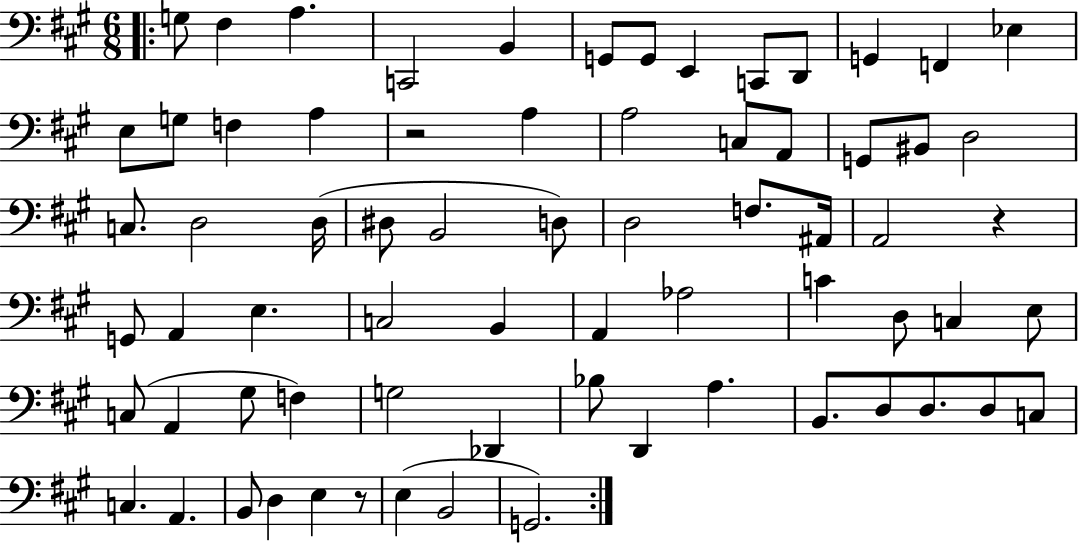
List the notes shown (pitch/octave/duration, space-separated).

G3/e F#3/q A3/q. C2/h B2/q G2/e G2/e E2/q C2/e D2/e G2/q F2/q Eb3/q E3/e G3/e F3/q A3/q R/h A3/q A3/h C3/e A2/e G2/e B#2/e D3/h C3/e. D3/h D3/s D#3/e B2/h D3/e D3/h F3/e. A#2/s A2/h R/q G2/e A2/q E3/q. C3/h B2/q A2/q Ab3/h C4/q D3/e C3/q E3/e C3/e A2/q G#3/e F3/q G3/h Db2/q Bb3/e D2/q A3/q. B2/e. D3/e D3/e. D3/e C3/e C3/q. A2/q. B2/e D3/q E3/q R/e E3/q B2/h G2/h.